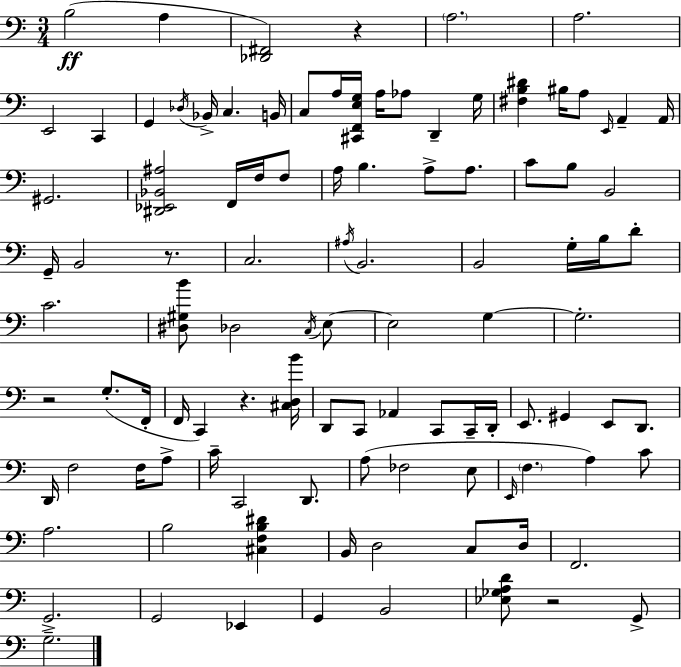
B3/h A3/q [Db2,F#2]/h R/q A3/h. A3/h. E2/h C2/q G2/q {Db3/s} Bb2/s C3/q. B2/s C3/e A3/s [C#2,F2,E3,G3]/s A3/s Ab3/e D2/q G3/s [F#3,B3,D#4]/q B#3/s A3/e {E2/s} A2/q A2/s G#2/h. [D#2,Eb2,Bb2,A#3]/h F2/s F3/s F3/e A3/s B3/q. A3/e A3/e. C4/e B3/e B2/h G2/s B2/h R/e. C3/h. {A#3/s} B2/h. B2/h G3/s B3/s D4/e C4/h. [D#3,G#3,B4]/e Db3/h {C3/s} E3/e E3/h G3/q G3/h. R/h G3/e. F2/s F2/s C2/q R/q. [C#3,D3,B4]/s D2/e C2/e Ab2/q C2/e C2/s D2/s E2/e. G#2/q E2/e D2/e. D2/s F3/h F3/s A3/e C4/s C2/h D2/e. A3/e Fb3/h E3/e {E2/s} F3/q. A3/q C4/e A3/h. B3/h [C#3,F3,B3,D#4]/q B2/s D3/h C3/e D3/s F2/h. G2/h. G2/h Eb2/q G2/q B2/h [Eb3,Gb3,A3,D4]/e R/h G2/e G3/h.